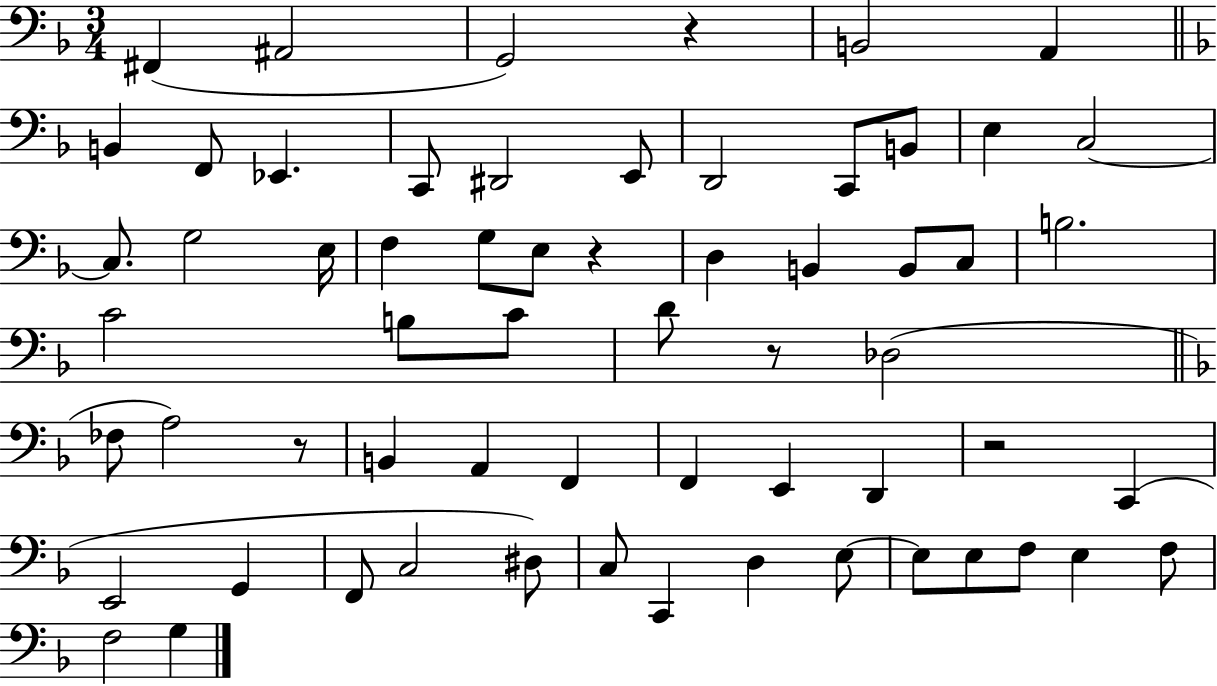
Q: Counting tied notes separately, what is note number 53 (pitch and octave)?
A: F3